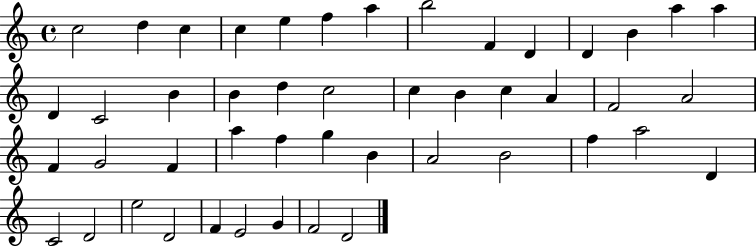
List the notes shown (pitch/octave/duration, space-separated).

C5/h D5/q C5/q C5/q E5/q F5/q A5/q B5/h F4/q D4/q D4/q B4/q A5/q A5/q D4/q C4/h B4/q B4/q D5/q C5/h C5/q B4/q C5/q A4/q F4/h A4/h F4/q G4/h F4/q A5/q F5/q G5/q B4/q A4/h B4/h F5/q A5/h D4/q C4/h D4/h E5/h D4/h F4/q E4/h G4/q F4/h D4/h